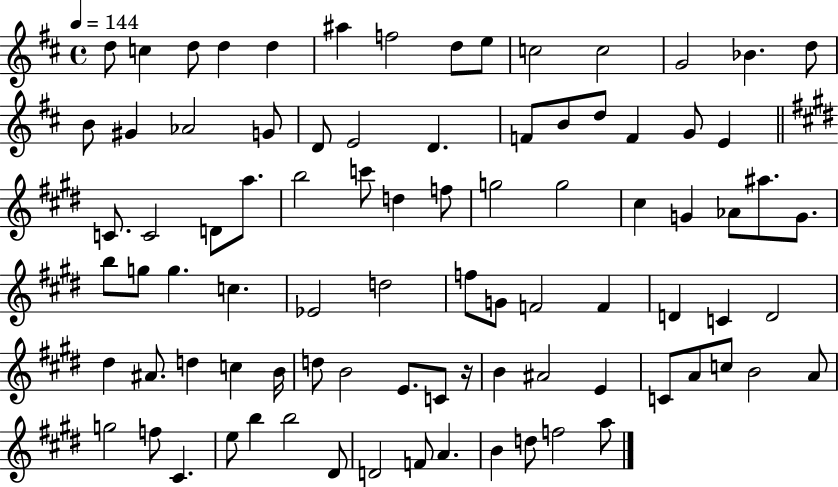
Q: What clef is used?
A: treble